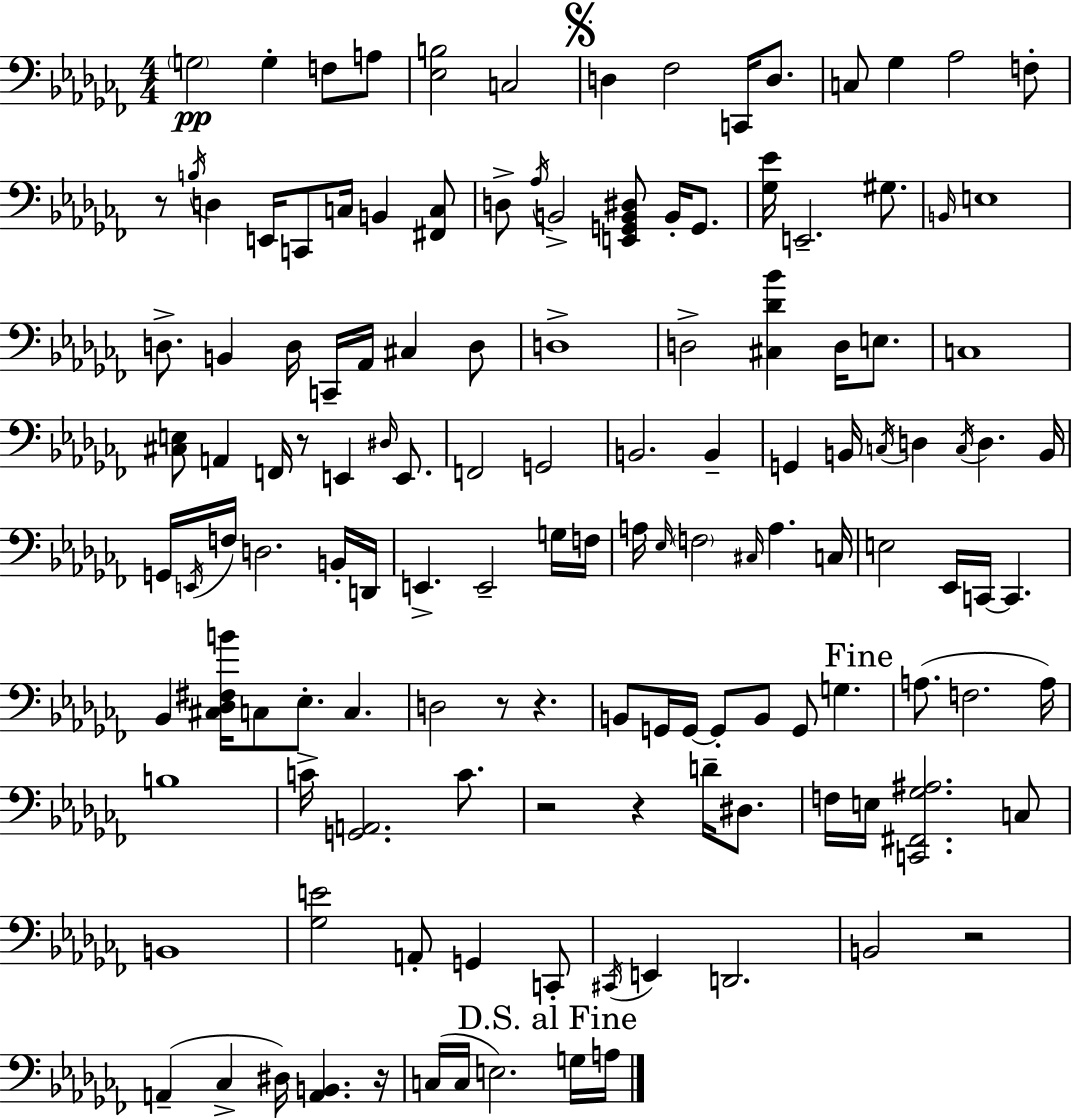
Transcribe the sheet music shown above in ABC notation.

X:1
T:
M:4/4
L:1/8
K:Abm clef=bass
!pp!=G,4 .=G,2 =F, =A, | [E,=B,]4 =C,4 !segno!| =D,2 F,4 =C,,/2 =D,3/2 | =C, G,2 A,4 .=F, |
z {/=B,/2} =D,2 =E,,/2 =C,, =C,/2 =B,,2 [^F,,=C,] | !accent!=D, {/A,/2} !accent!=B,,4 [=E,,=G,,=B,,^D,] .=B,,/2 =G,,3/2 | [G,E]/2 !tenuto!=E,,6 ^G,3/2 | {=B,,/2} =E,8 |
!accent!=D,3/2 =B,,2 =D,/2 !tenuto!=C,,/2 A,,/2 ^C,2 =D, | !accent!=D,8 | !accent!=D,4 [^C,_DB]2 =D,/2 =E,3/2 | =C,8 |
[^C,=E,] =A,,2 =F,,/2 z =E,,2 {^D,/2} =E,,3/2 | =F,,4 =G,,4 | =B,,6 !tenuto!=B,,2 | =G,,2 =B,,/2 {/=C,/2} =D,2 {/=C,/2} =D,3 =B,,/2 |
=G,,/2 {/=E,,/2} =F,/2 =D,6 .=B,,/2 =D,,/2 | !accent!=E,,3 !tenuto!=E,,4 =G,/2 =F,/2 | =A,/2 {E,/2} =F,4 {^C,/2} =A,3 =C,/2 | =E,4 _E,,/2 =C,,/2- =C,,3 |
B,,2 [^C,D,^F,=B]/2 =C, .E,3/2 =C,3 | =D,4 z z3 | =B,, =G,,/2 =G,,/2- .=G,, =B,, =G,, =G,3 "^Fine"| (=A,3/2 =F,6 =A,/2) |
=B,8 | !accent!=C/2 [=G,,=A,,]6 =C3/2 | z4 z2 !tenuto!=D/2 ^D,3/2 | =F,/2 =E,/2 [=C,,^F,,G,^A,]6 =C, |
=B,,8 | [G,=E]4 .=A,, =G,,2 .=C,, | {/^C,,/2} =E,,2 =D,,6 | =B,,4 z4 |
(!tenuto!=A,,2 !accent!C,2 ^D,/2) [=A,,=B,,]3 z/2 | (=C,/2 =C,/2 =E,6) =G,/2 =A,/2 "^D.S. al Fine"|]